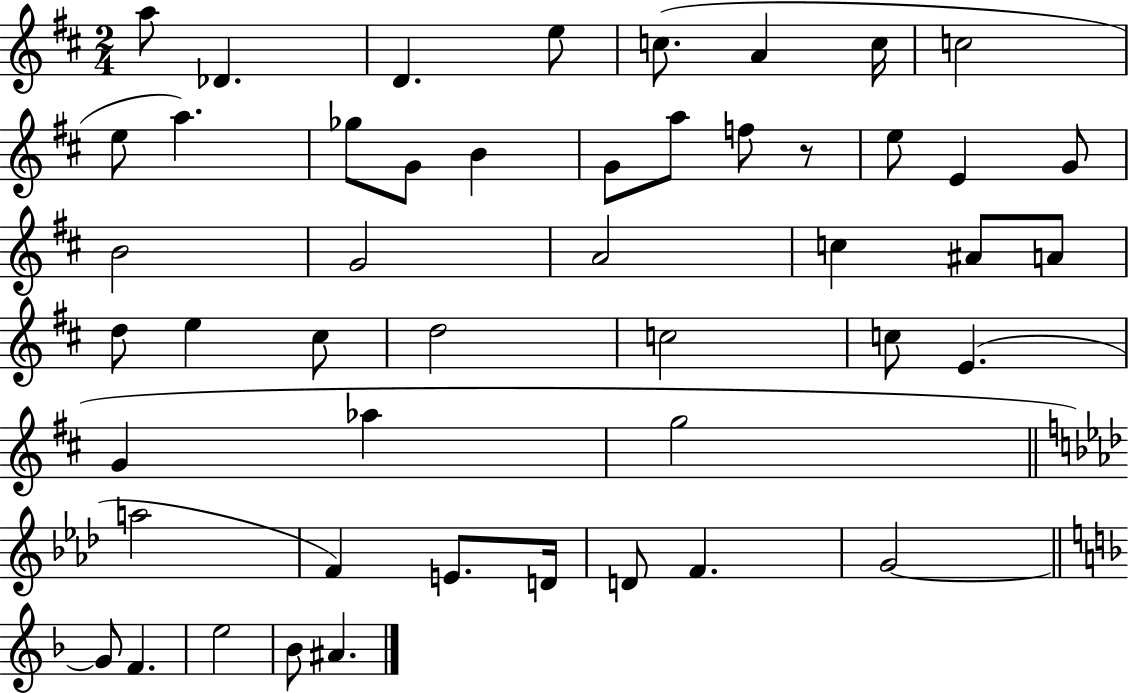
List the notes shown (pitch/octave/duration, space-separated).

A5/e Db4/q. D4/q. E5/e C5/e. A4/q C5/s C5/h E5/e A5/q. Gb5/e G4/e B4/q G4/e A5/e F5/e R/e E5/e E4/q G4/e B4/h G4/h A4/h C5/q A#4/e A4/e D5/e E5/q C#5/e D5/h C5/h C5/e E4/q. G4/q Ab5/q G5/h A5/h F4/q E4/e. D4/s D4/e F4/q. G4/h G4/e F4/q. E5/h Bb4/e A#4/q.